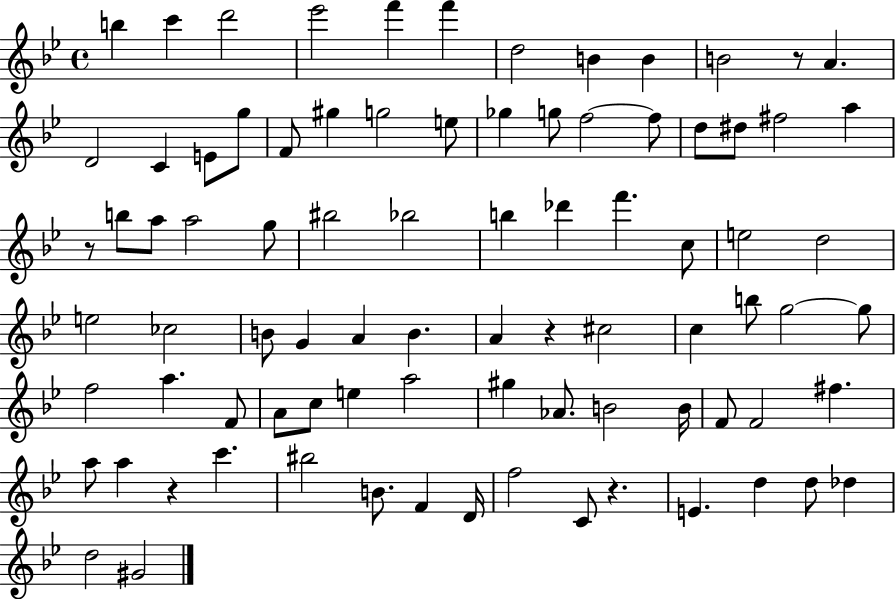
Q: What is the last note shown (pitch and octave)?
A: G#4